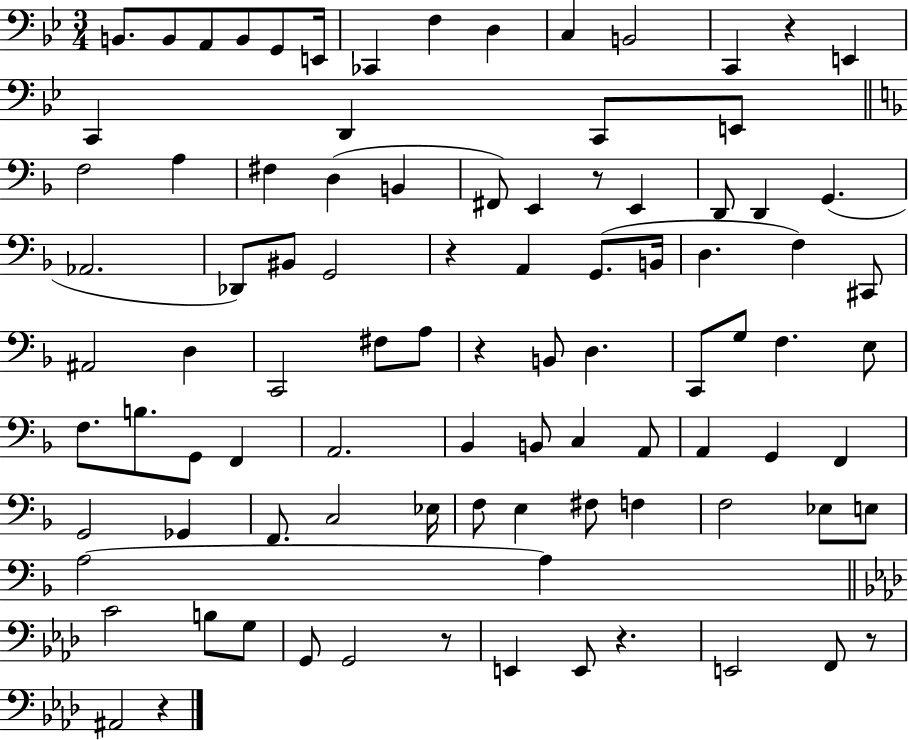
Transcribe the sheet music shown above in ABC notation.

X:1
T:
M:3/4
L:1/8
K:Bb clef=bass
=B,,3/2 =B,, A,, =B,, G,, =E,,/2 | _C,,2 F,2 D,2 | C,2 =B,,4 | C,,2 z2 =E,,2 |
C,,2 D,,2 C,, =E,, ||
K:F clef=bass
F,4 A,2 | ^F,2 (D,2 =B,,2 | ^F,,) E,,2 z E,,2 | D,, D,,2 (G,,3 |
_A,,6 | _D,,) ^B,, G,,4 | z2 A,,2 (G,,3/2 =B,,/2 | D,3 F,2) ^C,, |
^A,,4 D,2 | C,,4 ^F, A, | z2 =B,, D,3 | C,, G, F,3 E, |
F,3/2 =B,3/2 G,, F,,2 | A,,6 | B,,2 =B,, C,2 A,, | A,,2 G,,2 F,,2 |
G,,4 _G,,2 | F,,3/2 C,4 _E,/2 | F, E,2 ^F, =F,2 | F,4 _E, =E, |
A,4- A,2 ||
K:Ab clef=bass
C4 =B, G, | G,, G,,4 z | =E,,2 =E,, z3 | =E,,4 F,, z |
^A,,4 z2 |]